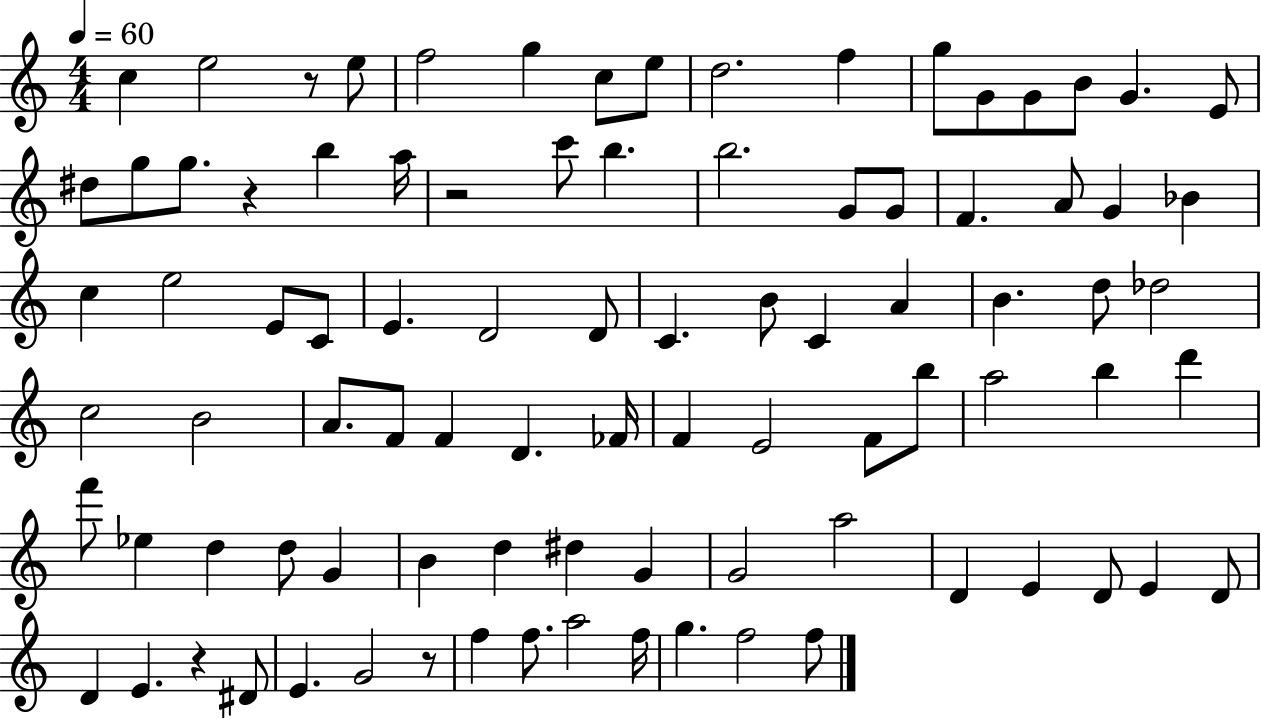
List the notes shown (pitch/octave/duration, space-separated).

C5/q E5/h R/e E5/e F5/h G5/q C5/e E5/e D5/h. F5/q G5/e G4/e G4/e B4/e G4/q. E4/e D#5/e G5/e G5/e. R/q B5/q A5/s R/h C6/e B5/q. B5/h. G4/e G4/e F4/q. A4/e G4/q Bb4/q C5/q E5/h E4/e C4/e E4/q. D4/h D4/e C4/q. B4/e C4/q A4/q B4/q. D5/e Db5/h C5/h B4/h A4/e. F4/e F4/q D4/q. Fb4/s F4/q E4/h F4/e B5/e A5/h B5/q D6/q F6/e Eb5/q D5/q D5/e G4/q B4/q D5/q D#5/q G4/q G4/h A5/h D4/q E4/q D4/e E4/q D4/e D4/q E4/q. R/q D#4/e E4/q. G4/h R/e F5/q F5/e. A5/h F5/s G5/q. F5/h F5/e